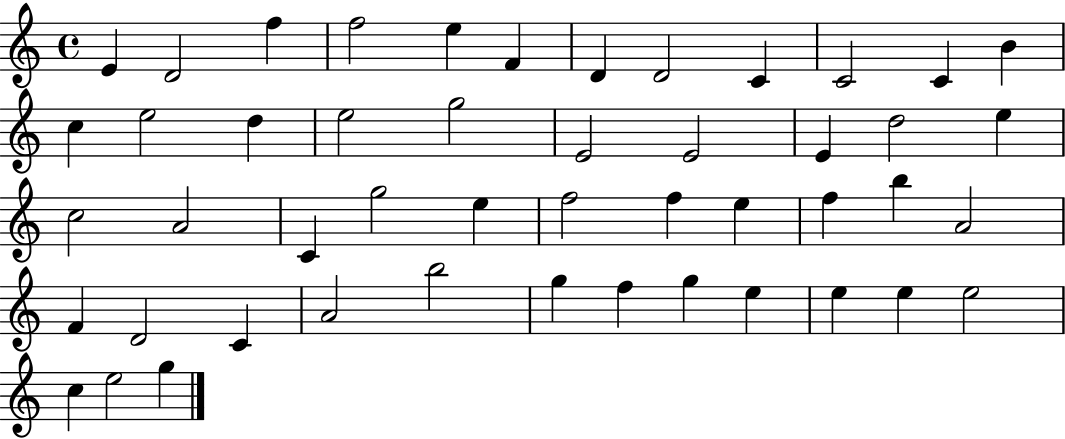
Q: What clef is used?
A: treble